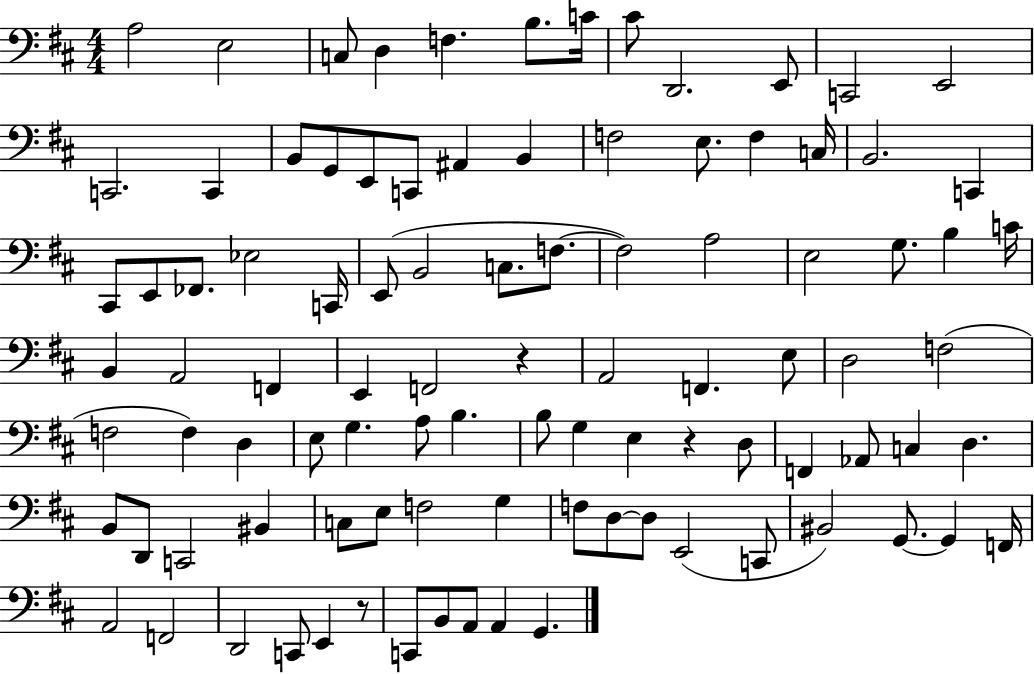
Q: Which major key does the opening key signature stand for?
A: D major